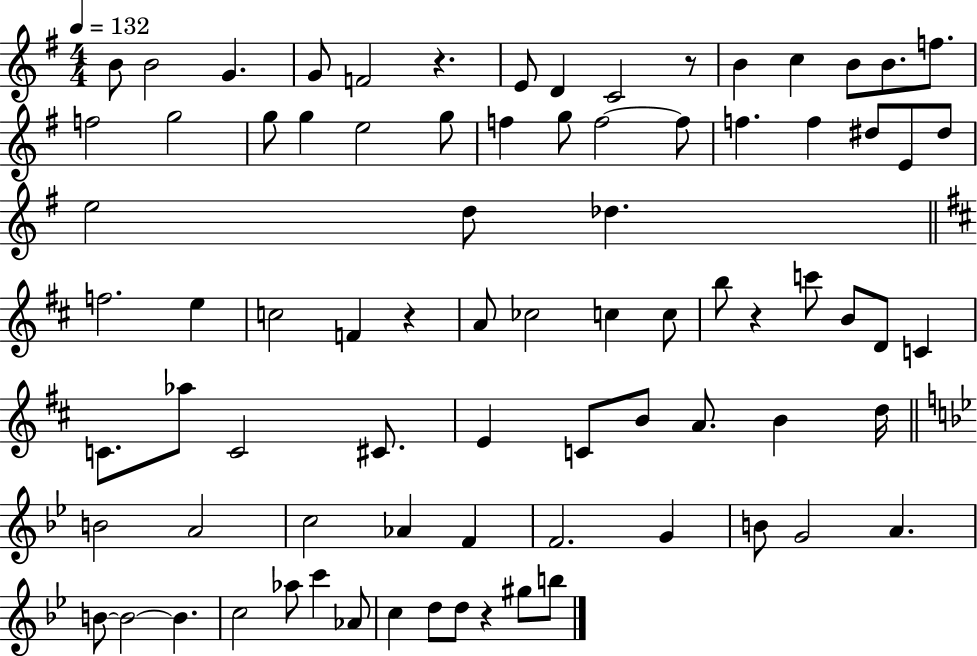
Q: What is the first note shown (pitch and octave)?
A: B4